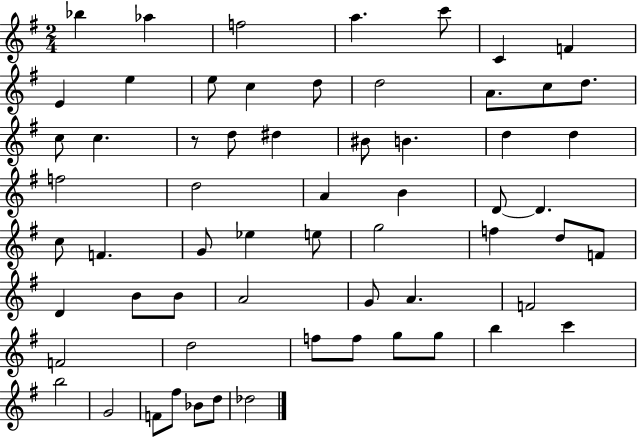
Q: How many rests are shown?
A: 1